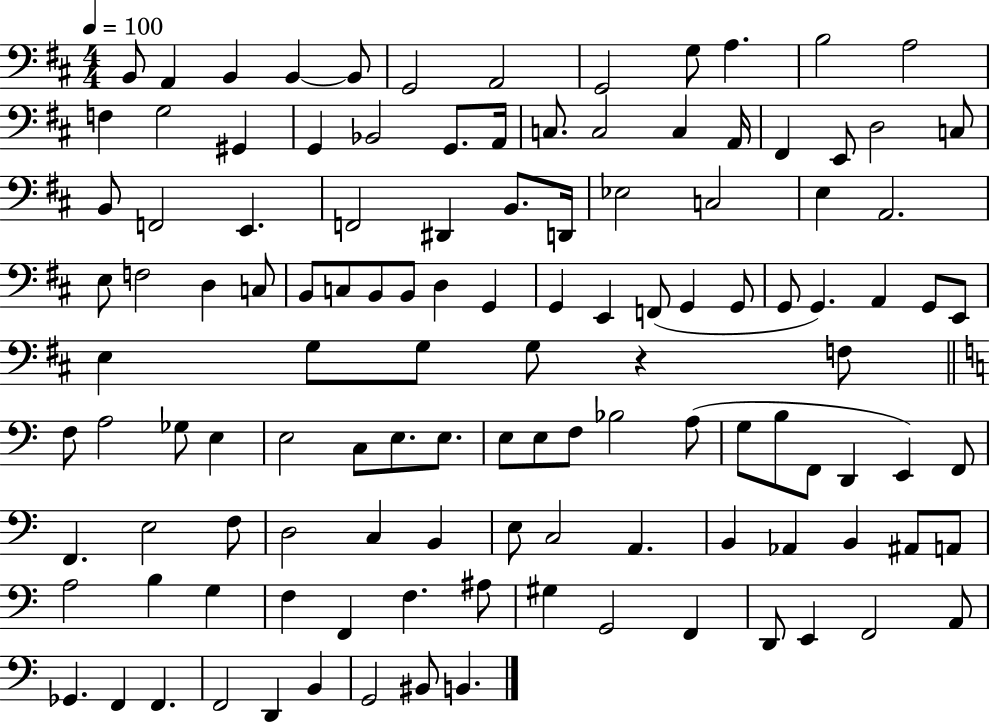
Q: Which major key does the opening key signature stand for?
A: D major